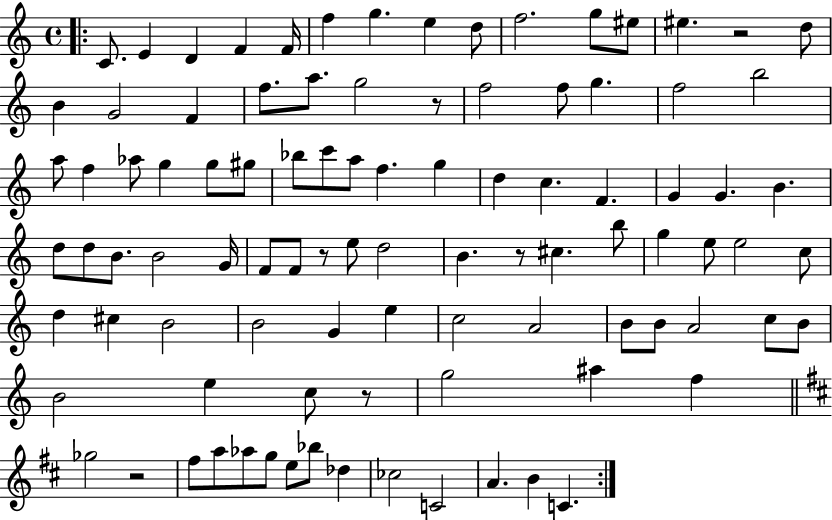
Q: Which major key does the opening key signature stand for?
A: C major